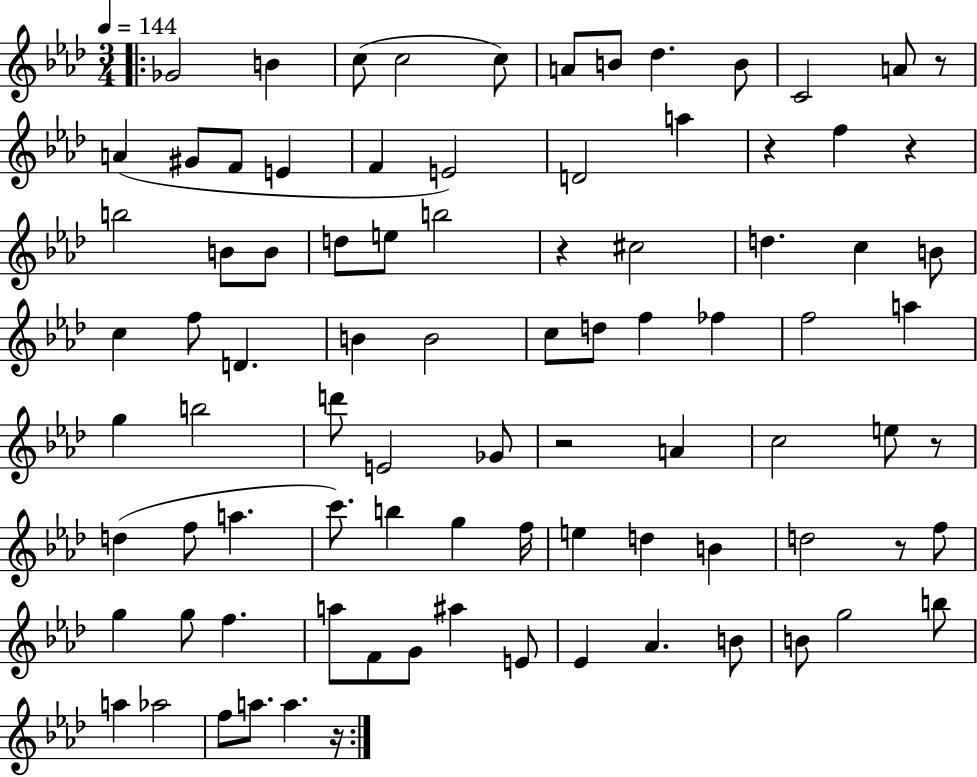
{
  \clef treble
  \numericTimeSignature
  \time 3/4
  \key aes \major
  \tempo 4 = 144
  \repeat volta 2 { \bar ".|:" ges'2 b'4 | c''8( c''2 c''8) | a'8 b'8 des''4. b'8 | c'2 a'8 r8 | \break a'4( gis'8 f'8 e'4 | f'4 e'2) | d'2 a''4 | r4 f''4 r4 | \break b''2 b'8 b'8 | d''8 e''8 b''2 | r4 cis''2 | d''4. c''4 b'8 | \break c''4 f''8 d'4. | b'4 b'2 | c''8 d''8 f''4 fes''4 | f''2 a''4 | \break g''4 b''2 | d'''8 e'2 ges'8 | r2 a'4 | c''2 e''8 r8 | \break d''4( f''8 a''4. | c'''8.) b''4 g''4 f''16 | e''4 d''4 b'4 | d''2 r8 f''8 | \break g''4 g''8 f''4. | a''8 f'8 g'8 ais''4 e'8 | ees'4 aes'4. b'8 | b'8 g''2 b''8 | \break a''4 aes''2 | f''8 a''8. a''4. r16 | }
}